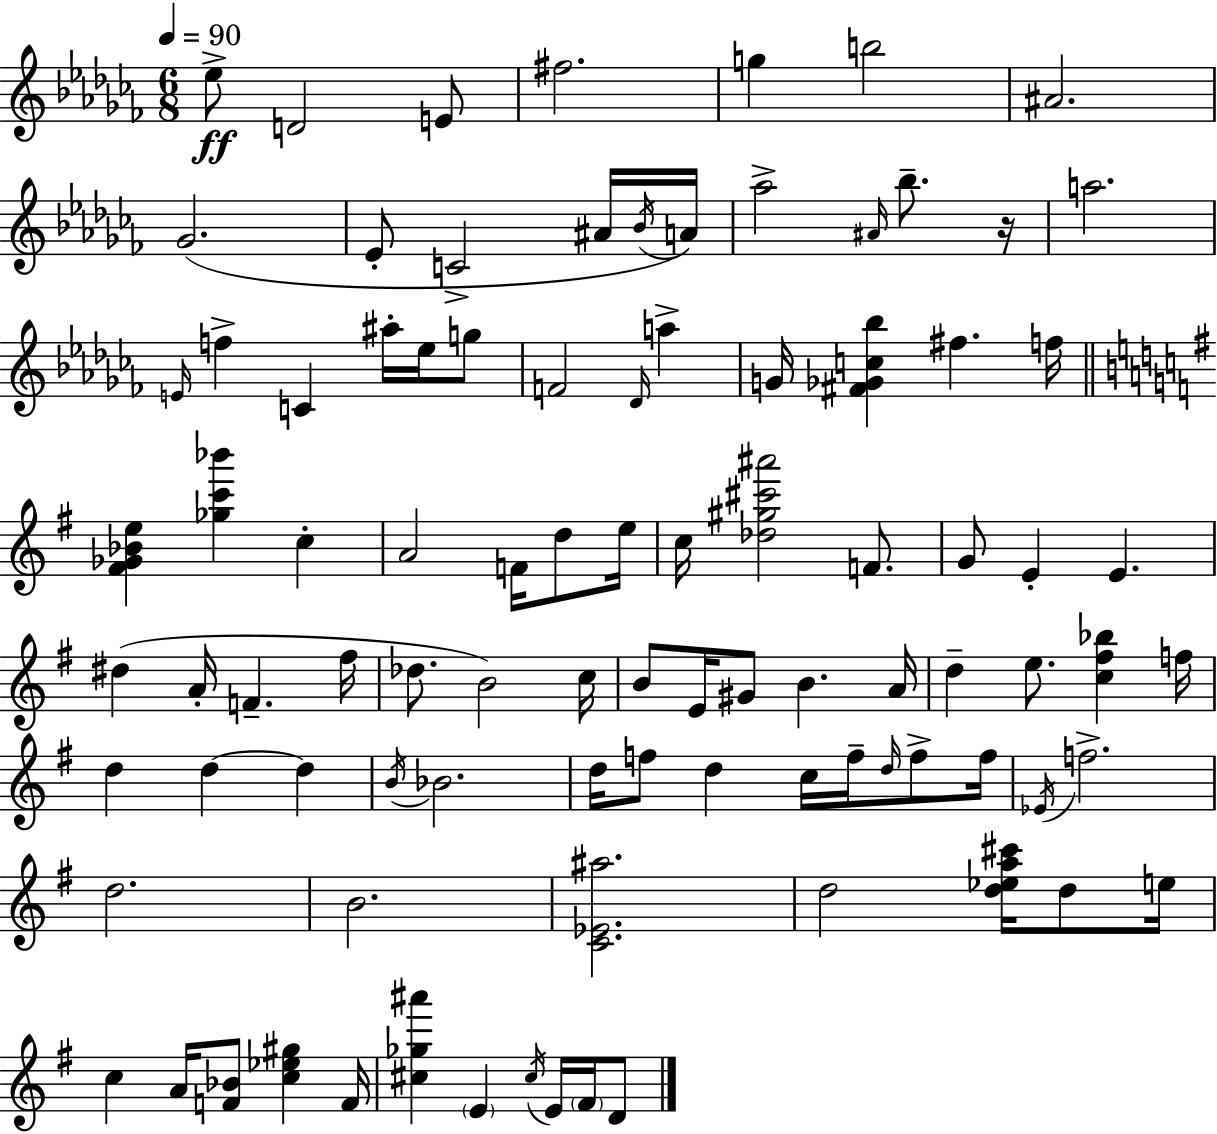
Eb5/e D4/h E4/e F#5/h. G5/q B5/h A#4/h. Gb4/h. Eb4/e C4/h A#4/s {Bb4/s} A4/s Ab5/h {A#4/s} Bb5/e. R/s A5/h. {E4/s} F5/q C4/q A#5/s Eb5/s G5/e F4/h {Db4/s} A5/q G4/s [F#4,Gb4,C5,Bb5]/q F#5/q. F5/s [F#4,Gb4,Bb4,E5]/q [Gb5,C6,Bb6]/q C5/q A4/h F4/s D5/e E5/s C5/s [Db5,G#5,C#6,A#6]/h F4/e. G4/e E4/q E4/q. D#5/q A4/s F4/q. F#5/s Db5/e. B4/h C5/s B4/e E4/s G#4/e B4/q. A4/s D5/q E5/e. [C5,F#5,Bb5]/q F5/s D5/q D5/q D5/q {B4/s} Bb4/h. D5/s F5/e D5/q C5/s F5/s {D5/s} F5/e F5/s {Eb4/s} F5/h. D5/h. B4/h. [C4,Eb4,A#5]/h. D5/h [D5,Eb5,A5,C#6]/s D5/e E5/s C5/q A4/s [F4,Bb4]/e [C5,Eb5,G#5]/q F4/s [C#5,Gb5,A#6]/q E4/q {C#5/s} E4/s F#4/s D4/e